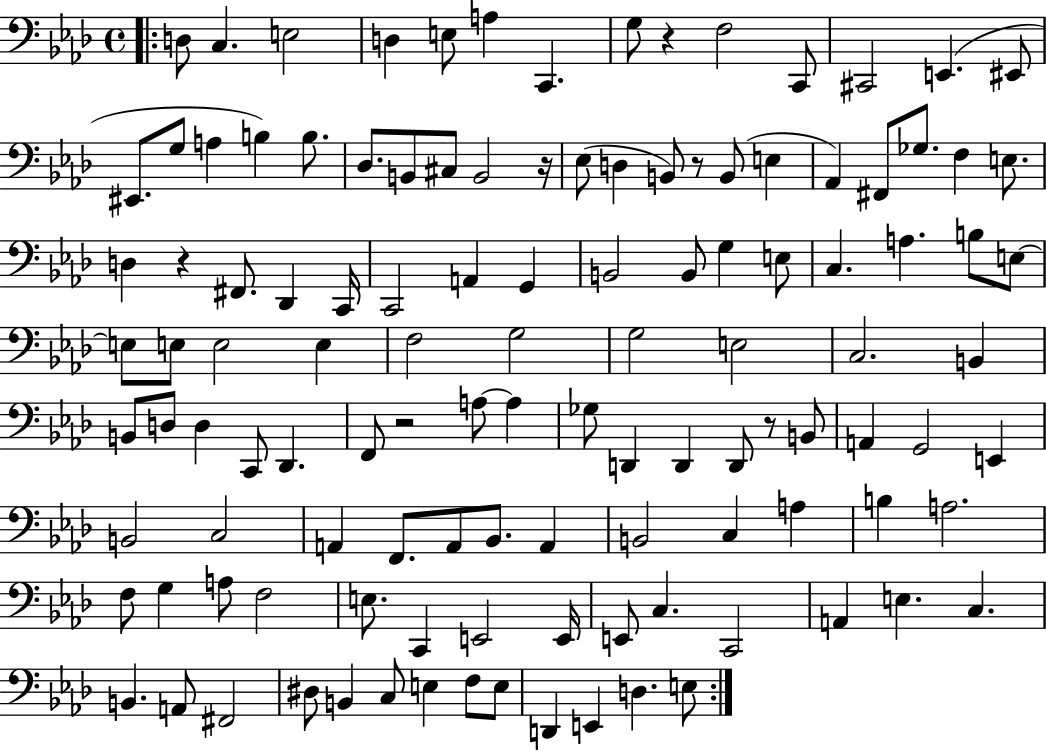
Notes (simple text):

D3/e C3/q. E3/h D3/q E3/e A3/q C2/q. G3/e R/q F3/h C2/e C#2/h E2/q. E#2/e E#2/e. G3/e A3/q B3/q B3/e. Db3/e. B2/e C#3/e B2/h R/s Eb3/e D3/q B2/e R/e B2/e E3/q Ab2/q F#2/e Gb3/e. F3/q E3/e. D3/q R/q F#2/e. Db2/q C2/s C2/h A2/q G2/q B2/h B2/e G3/q E3/e C3/q. A3/q. B3/e E3/e E3/e E3/e E3/h E3/q F3/h G3/h G3/h E3/h C3/h. B2/q B2/e D3/e D3/q C2/e Db2/q. F2/e R/h A3/e A3/q Gb3/e D2/q D2/q D2/e R/e B2/e A2/q G2/h E2/q B2/h C3/h A2/q F2/e. A2/e Bb2/e. A2/q B2/h C3/q A3/q B3/q A3/h. F3/e G3/q A3/e F3/h E3/e. C2/q E2/h E2/s E2/e C3/q. C2/h A2/q E3/q. C3/q. B2/q. A2/e F#2/h D#3/e B2/q C3/e E3/q F3/e E3/e D2/q E2/q D3/q. E3/e